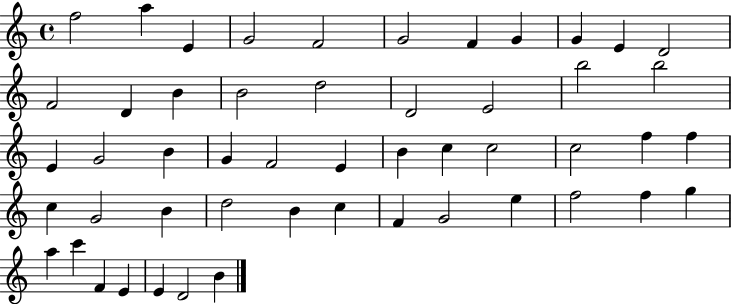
X:1
T:
M:C
L:1/8
K:C
f4 a2 E2 | G4 F4 | G4 F2 G2 | G2 E2 D4 |
F4 D2 B2 | B4 d4 | D4 E4 | b4 b4 |
E2 G4 B2 | G2 F4 E2 | B2 c2 c4 | c4 f2 f2 |
c2 G4 B2 | d4 B2 c2 | F2 G4 e2 | f4 f2 g2 |
a2 c'2 F2 E2 | E2 D4 B2 |]